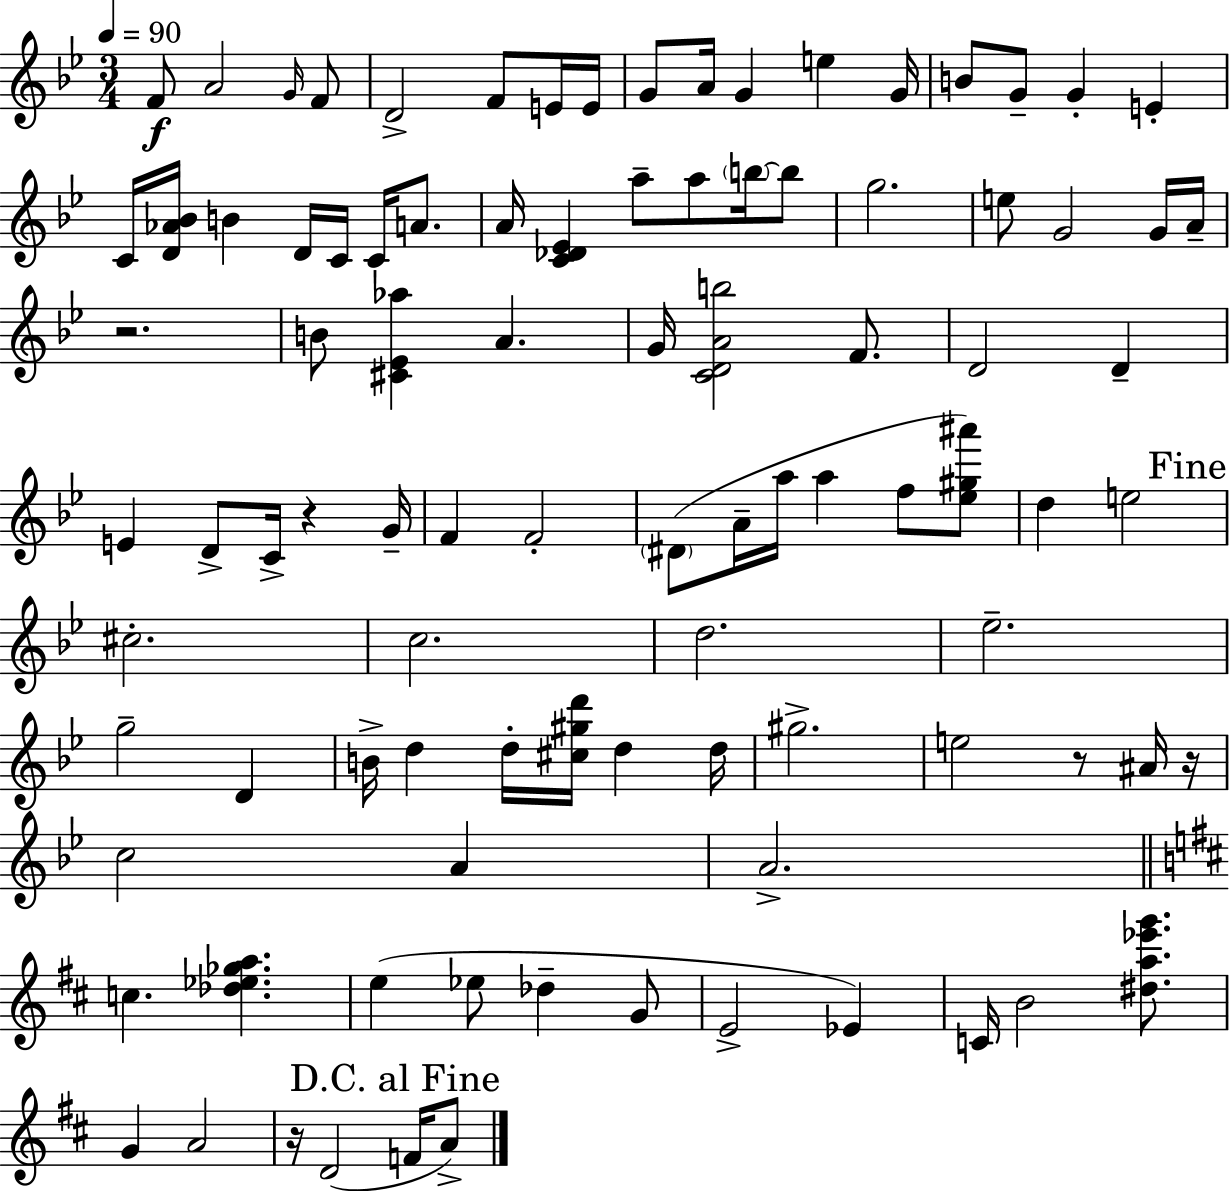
X:1
T:
M:3/4
L:1/8
Q:1/4=90
K:Gm
!f!F A4 {G/2} F | !accent!D4 F =E/2 =E/2 | G A/2 G2 =e2 G/2 | =B !tenuto!G .G2 .=E2 |
C/2 [D_AB]/2 =B2 D/2 C/2 C/2 =A3/2 | A/2 [C_DE]2 !tenuto!a a =b/2- =b | g6 | =e G4 G/2 !tenuto!A/2 |
z6 | =B [^CE_a]2 =A3 | G/2 [CDA=b]4 F3/2 | D4 !tenuto!D2 |
=E2 !accent!D !accent!C/2 z2 !tenuto!G/2 | F2 .F4 | (^D !tenuto!A/2 a/2 a2 f [e^g^a']) | d2 =e4 "^Fine"|
.^c6 | c6 | d6 | !tenuto!e6 |
!tenuto!g4 D2 | !accent!=B/2 d2 .d/2 [^c^gd']/2 d2 d/2 | !accent!^g6 | =e4 z ^A/2 z/2 |
c4 A2 | !accent!A6 ||
K:D
=c3 [_d_e_ga]3 | (e2 _e !tenuto!_d2 G | !accent!E4 _E2) | =C/2 B4 [^da_e'g']3/2 |
G2 A4 | z/2 (D4 =F/2 !accent!A) "^D.C. al Fine"|]